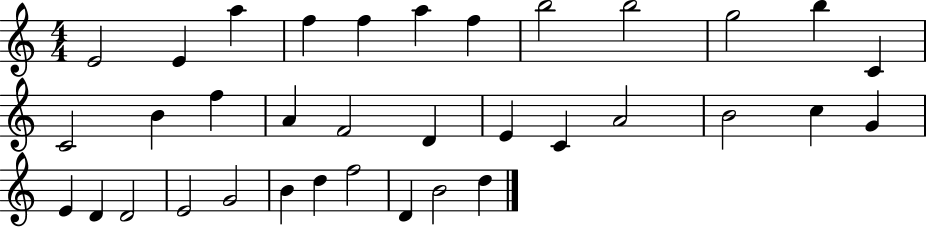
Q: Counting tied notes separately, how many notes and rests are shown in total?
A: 35